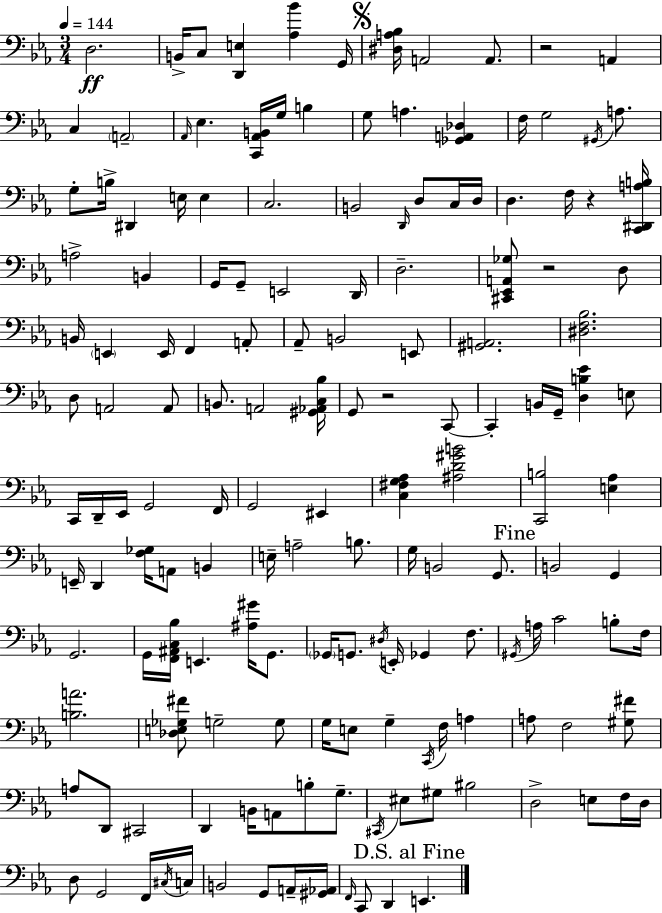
X:1
T:
M:3/4
L:1/8
Q:1/4=144
K:Eb clef=bass
!ff!D,6 | !accent!=B,,/2 C, [D,,=E,]2 [A,_B]2 G,,/2 !segno!| [^D,=A,B,]/2 =A,,4 =A,,3/2 | z4 =A,,2 |
C,2 !tenuto!=A,,4 | {A,,/2} E,3 [C,,A,,=B,,]/2 G,/2 =B,2 | G, =A,3 [_G,,=A,,_D,]2 | F,/2 G,4 {/^G,,/2} =A,3/2 |
.G, !accent!=B,/2 ^D,,2 =E,/2 =E,2 | C,6 | =B,,4 {D,,/2} D, C,/2 D,/2 | D,3 F,/2 z2 [C,,^D,,=A,=B,]/2 |
!accent!=A,4 =B,,2 | G,,/2 !tenuto!G,, =E,,4 D,,/2 | !tenuto!D,6 | [^C,,E,,=A,,_G,] z4 D, |
=B,,/2 =E,,2 =E,,/2 F,,2 .=A,, | !tenuto!A,, =B,,4 =E,, | [^G,,=A,,]6 | [^D,F,B,]6 |
D, =A,,4 =A,, | =B,,3/2 =A,,4 [^G,,_A,,C,_B,]/2 | G,, z4 C,,- | .C,,2 =B,,/2 !tenuto!G,,/2 [D,=B,E]2 =E, |
C,,/2 !tenuto!D,,/2 E,,/2 G,,4 F,,/2 | G,,4 ^E,,2 | [C,^F,G,A,]2 [^A,D^G=B]4 | [C,,=B,]4 [=E,A,]2 |
!tenuto!=E,,/2 D,,2 [F,_G,]/2 =A,, =B,,2 | !tenuto!=E,/2 !tenuto!=A,4 =B,3/2 | G,/2 =B,,4 G,,3/2 "^Fine"| =B,,4 G,,2 |
G,,6 | G,,/2 [F,,^A,,C,B,]/2 =E,,3 [^A,^G]/2 =G,,3/2 | _G,,/2 =G,,3/2 {/^D,/2} .=E,,/2 _G,,2 F,3/2 | {/^G,,/2} =A,/2 C4 .=B, F,/2 |
[=B,=A]6 | [_D,=E,_G,^F] !tenuto!=G,4 =G, | G,/2 =E, !tenuto!G,2 {/C,,/2} F,/2 =A,2 | =A, F,4 [^G,^F] |
=A, D,, ^C,,4 | D,,2 =B,,/2 =A,, .=B, !tenuto!G,3/2 | {/^C,,/2} ^E, ^G, ^B,4 | !accent!D,4 =E, F,/2 D,/2 |
D, G,,4 F,,/2 {/^C,/2} =C,/2 | =B,,4 G,, !tenuto!=A,,/2 [^G,,_A,,]/2 | {F,,/2} C,, D,,2 =E,,3 "^D.S. al Fine"|]